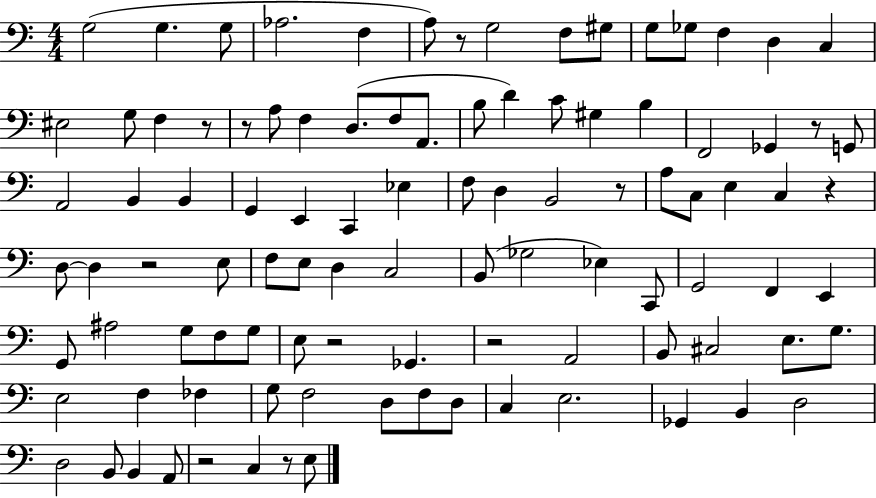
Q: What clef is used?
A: bass